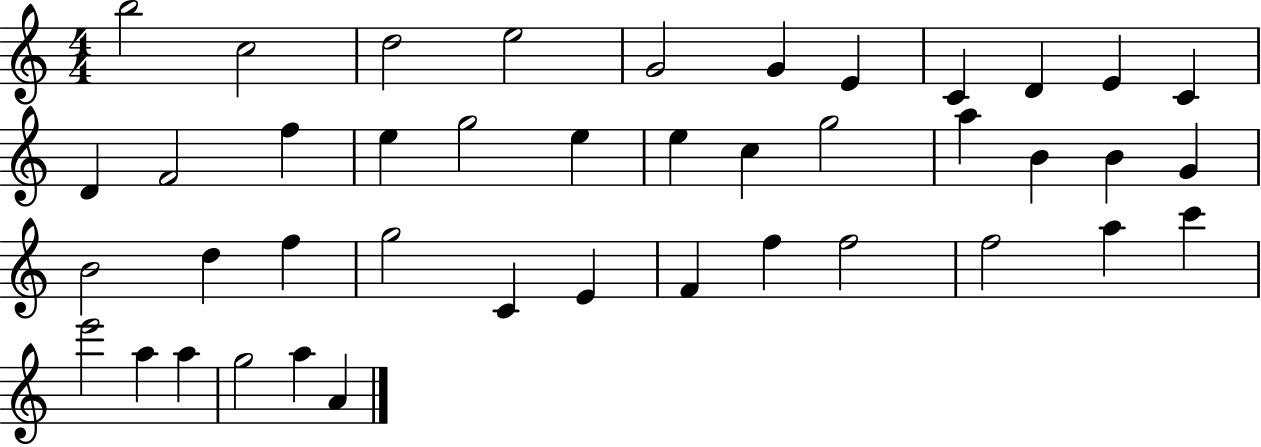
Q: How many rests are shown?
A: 0